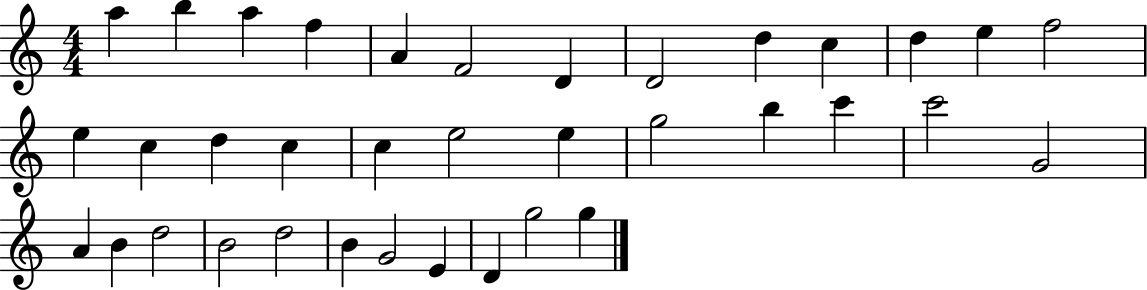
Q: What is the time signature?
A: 4/4